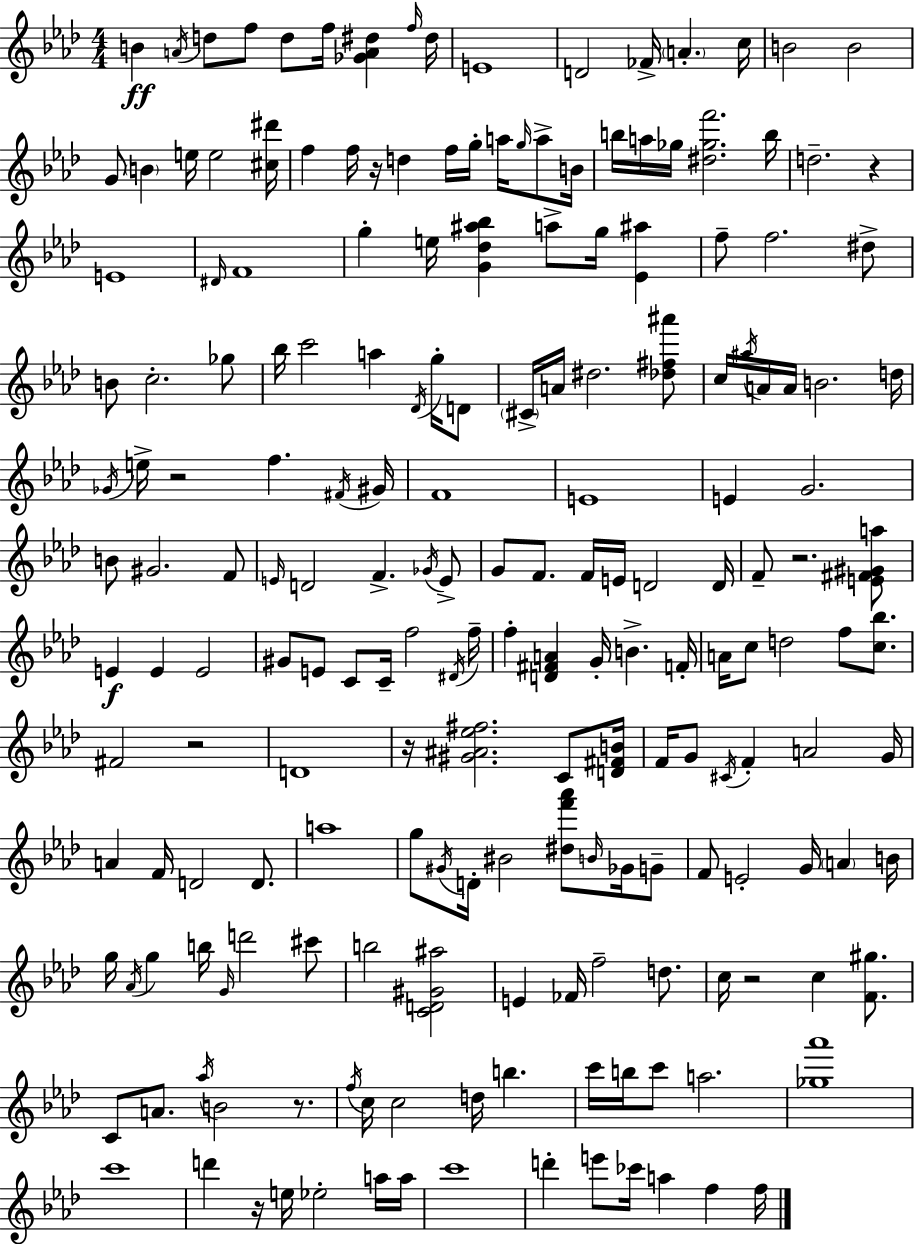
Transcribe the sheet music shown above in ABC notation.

X:1
T:
M:4/4
L:1/8
K:Fm
!ff!=B2 {/=A/2} =d f =d f/2 [_G=A^d]2 {f/2} ^d/2 | =E8 | =D4 !accent!_F/2 .=A3 c/2 | =B4 =B4 |
G =B2 =e/2 =e4 [^c^d']/2 | f2 f/2 z/2 =d2 f/2 .g/2 =a/2 {g/2} !accent!=a =B/2 | =b/2 =a/2 _g/2 [^d_gf']6 =b/2 | !tenuto!=d6 z2 |
=E8 | {^D/2} F8 | .g2 =e/2 [Gd^ab]2 !accent!=a g/2 [_E^a]2 | !tenuto!f f6 !accent!^d |
=B .c6 _g | b/2 c'4 =a2 {/D/2} .g/2 =D | !accent!^C/2 =A/2 ^d6 [_d^f^a'] | c/2 {/^a/2} =A/2 =A/2 =B6 =d/2 |
{/_G/2} !accent!=e/2 z4 f3 {/^F/2} ^G/2 | F8 | =E8 | =E2 G6 |
=B ^G6 F | {=E/2} =D4 !accent!F3 {/_G/2} !accent!=E | G F3/2 F/2 =E/2 =D4 =D/2 | !tenuto!F z6 [=E^F^G=a] |
!f!=E2 =E2 =E4 | ^G =E C !tenuto!C/2 f4 {/^D/2} !tenuto!f/2 | .f2 [=D^F=A]2 .G/2 !accent!=B3 .=F/2 | =A/2 c =d4 f [cb]3/2 |
^F4 z4 | =D8 | z/2 [^G^Ae^f]6 C [=D^F=B]/2 | F/2 G {/^C/2} .F2 =A4 G/2 |
=A2 F/2 =D4 =D3/2 | =a8 | g {/^G/2} .=D/2 ^B4 [^df'a'] {=B/2} _G/2 !tenuto!=G | F .=E4 G/2 =A2 =B/2 |
g/2 {/A/2} g2 =b/2 {G/2} =d'4 ^c' | =b4 [C=D^G^a]4 | =E2 _F/2 !tenuto!=f4 =d3/2 | c/2 z4 c2 [F^g]3/2 |
C =A3/2 {/_a/2} =B4 z3/2 | {/f/2} c/2 c4 =d/2 =b3 | c'/2 =b/2 c' =a6 | [_ga']8 |
c'8 | =d'2 z/2 =e/2 ._e4 =a/2 =a/2 | c'8 | .=d'2 =e' _c'/2 =a2 f2 f/2 |]